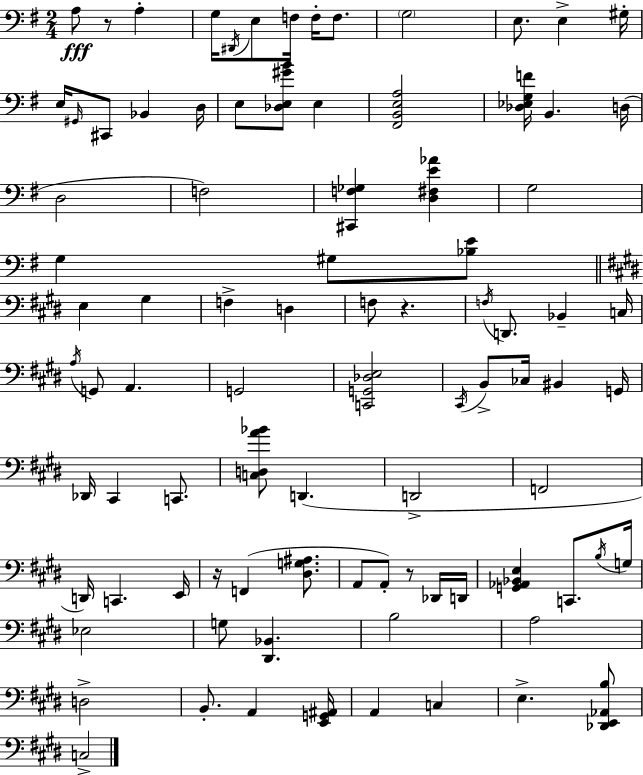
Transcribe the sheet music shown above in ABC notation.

X:1
T:
M:2/4
L:1/8
K:G clef=bass
!fff!A, z .A,2 | G,/2 {/^D,,/2} E, =F,/2 .=F,/2 =F,3/2 | G,4 | E,3/2 !accent!E,2 .^G,/2 |
E,/2 {^G,,/2} ^C,, _B,,2 D,/2 | E, [_D,E,^GB] E,2 | [F,,B,,E,A,]4 | [_D,_E,G,=F]/2 B,,3 (=D,/2 |
D,4 | =F,4) | [^C,,=F,_G,]2 [D,^F,E_A]2 | G,4 |
G,2 ^G, [_B,E] ||
K:E clef=bass
E,2 G,2 | !accent!=F,2 =D,2 | =F, z3 | {/=F,/2} =D,,3/2 !tenuto!_B,,2 =C,/2 |
{/A,/2} =G,, A,,3 | =G,,4 | [=C,,=G,,_D,E,]4 | {/C,,/2} !accent!B,, _C,/2 ^B,,2 =G,,/2 |
_D,,/2 C,,2 =C,,3/2 | [=C,=D,A_B] (=D,,3 | !accent!=D,,4 | =F,,4 |
=D,,/2) =C,,3 E,,/2 | z/2 (=F,,2 [D,=G,^A,]3/2 | A,, .A,,) z _D,,/2 =D,,/2 | [=G,,_A,,_B,,E,]2 =C,,3/2 {/=B,/2} =G,/2 |
_E,4 | =G, [D,,_B,,]3 | B,4 | A,4 |
!accent!=D,4 | .B,,3/2 A,,2 [E,,=G,,^A,,]/2 | A,,2 =C,2 | !accent!E,3 [_D,,E,,_A,,B,] |
!accent!=C,4 |]